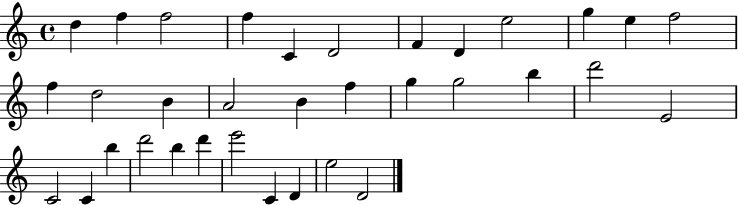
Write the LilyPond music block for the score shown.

{
  \clef treble
  \time 4/4
  \defaultTimeSignature
  \key c \major
  d''4 f''4 f''2 | f''4 c'4 d'2 | f'4 d'4 e''2 | g''4 e''4 f''2 | \break f''4 d''2 b'4 | a'2 b'4 f''4 | g''4 g''2 b''4 | d'''2 e'2 | \break c'2 c'4 b''4 | d'''2 b''4 d'''4 | e'''2 c'4 d'4 | e''2 d'2 | \break \bar "|."
}